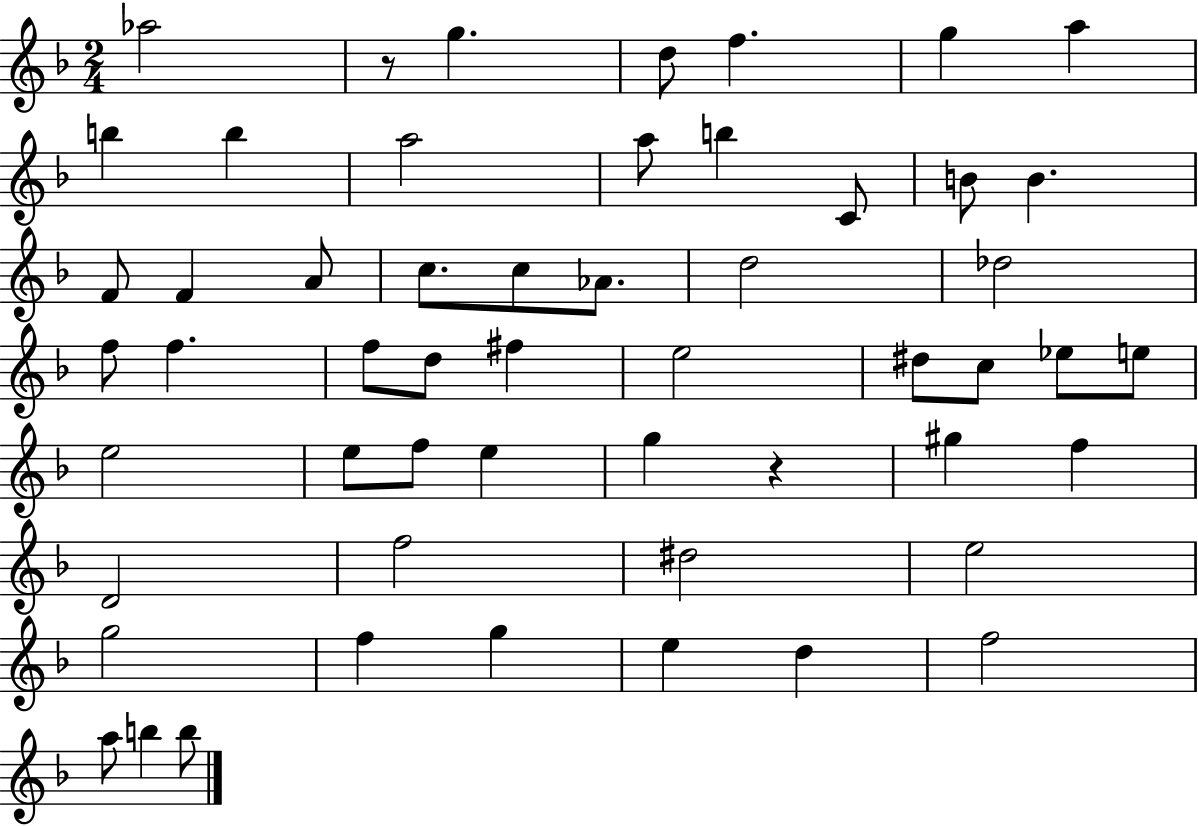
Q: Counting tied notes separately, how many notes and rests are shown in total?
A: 54